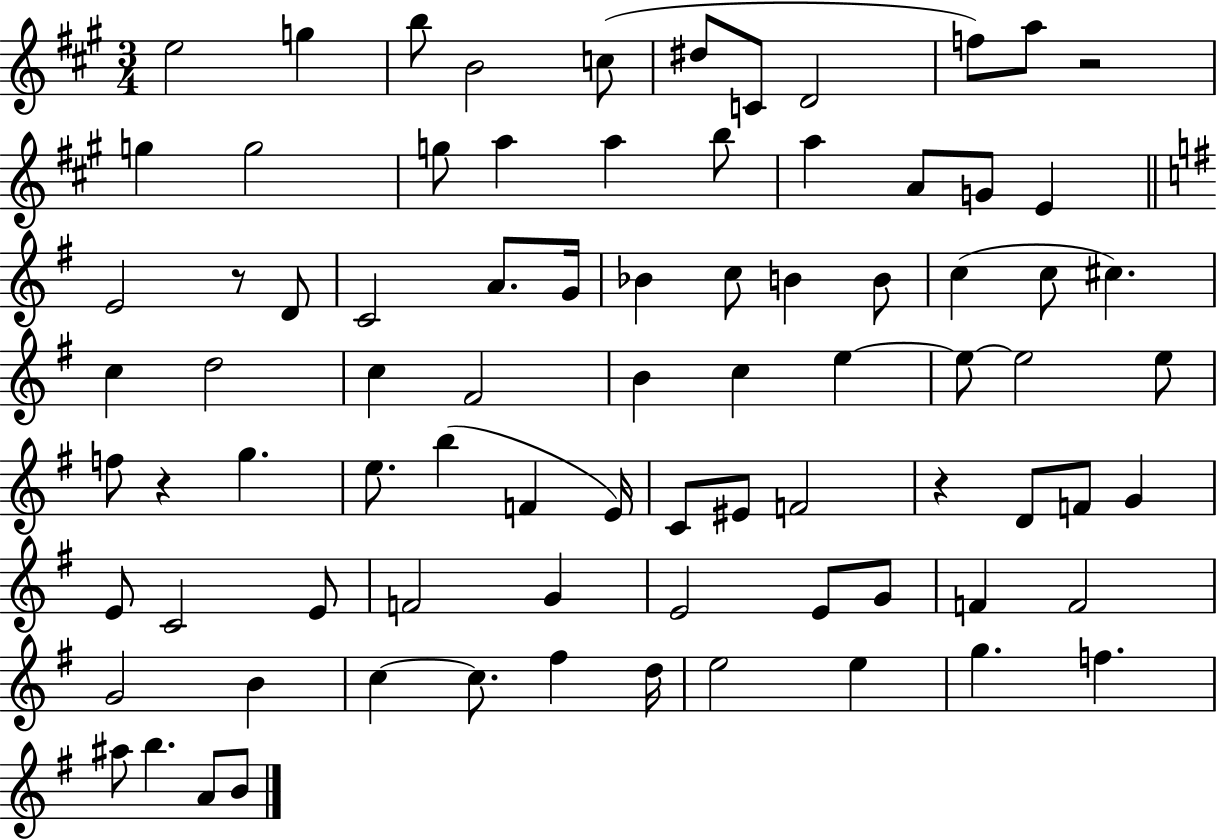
{
  \clef treble
  \numericTimeSignature
  \time 3/4
  \key a \major
  e''2 g''4 | b''8 b'2 c''8( | dis''8 c'8 d'2 | f''8) a''8 r2 | \break g''4 g''2 | g''8 a''4 a''4 b''8 | a''4 a'8 g'8 e'4 | \bar "||" \break \key e \minor e'2 r8 d'8 | c'2 a'8. g'16 | bes'4 c''8 b'4 b'8 | c''4( c''8 cis''4.) | \break c''4 d''2 | c''4 fis'2 | b'4 c''4 e''4~ | e''8~ e''2 e''8 | \break f''8 r4 g''4. | e''8. b''4( f'4 e'16) | c'8 eis'8 f'2 | r4 d'8 f'8 g'4 | \break e'8 c'2 e'8 | f'2 g'4 | e'2 e'8 g'8 | f'4 f'2 | \break g'2 b'4 | c''4~ c''8. fis''4 d''16 | e''2 e''4 | g''4. f''4. | \break ais''8 b''4. a'8 b'8 | \bar "|."
}